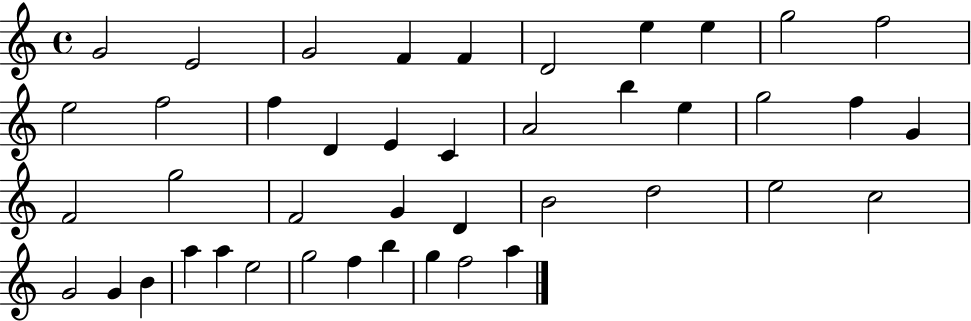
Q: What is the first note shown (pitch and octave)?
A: G4